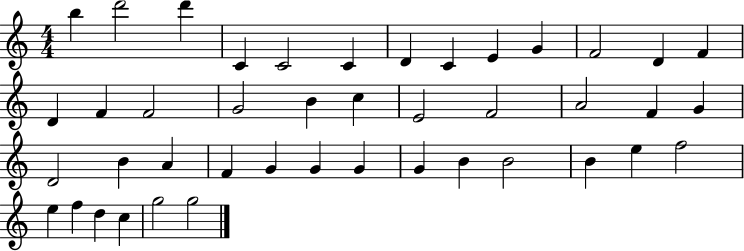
B5/q D6/h D6/q C4/q C4/h C4/q D4/q C4/q E4/q G4/q F4/h D4/q F4/q D4/q F4/q F4/h G4/h B4/q C5/q E4/h F4/h A4/h F4/q G4/q D4/h B4/q A4/q F4/q G4/q G4/q G4/q G4/q B4/q B4/h B4/q E5/q F5/h E5/q F5/q D5/q C5/q G5/h G5/h